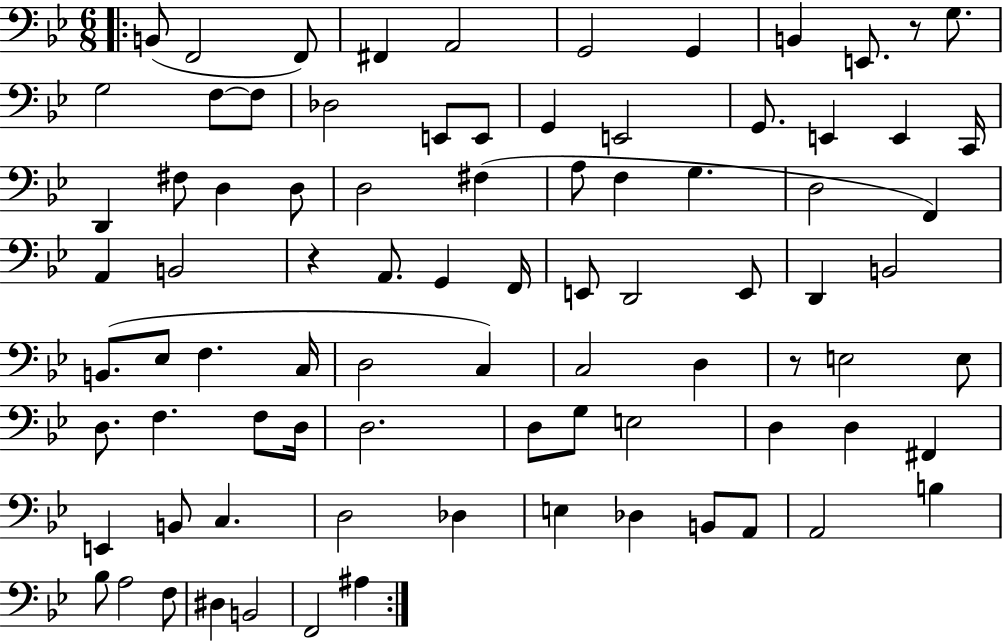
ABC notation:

X:1
T:
M:6/8
L:1/8
K:Bb clef=bass
|: (=B,, F,,4 F,,) | ^F,,2 A,,4 | G,,4 G,,2 | =B,,2 =E,,3/2 z G,3/2 |
G,4 F,- F, | _D,4 =E,, =E,, | G,,2 =E,,4 | G,,3/2 =E,,2 =E,,2 C,,/2 |
D,,2 ^F, D,2 D, | D,4 (^F,2 | A, F,2 G,3 | D,4 F,,2) |
A,,2 =B,,4 | z2 A,,3/2 G,,2 F,,/2 | =E,, D,,4 =E,, | D,,2 =B,,4 |
(=B,,3/2 E, F,3 C,/2 | D,4 C,2) | C,4 D,2 | z =E,4 =E, |
D,3/2 F,3 F, D,/2 | D,6 | D, G, =E,4 | D,2 D,2 ^F,,2 |
=E,,2 =B,, C,3 | D,4 _D,2 | =E,2 _D,2 =B,, A,, | A,,4 =B,2 |
B, A,4 F, | ^D,2 =B,,4 | F,,4 ^A,2 :|